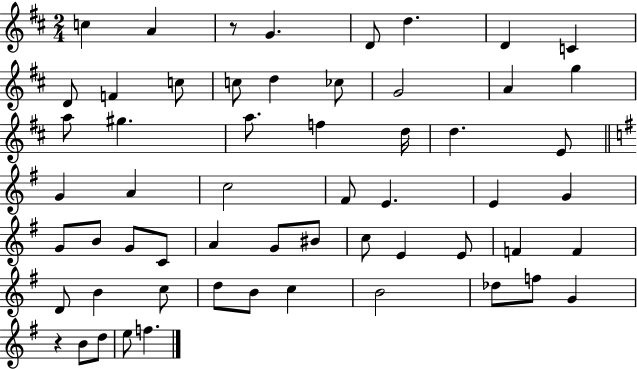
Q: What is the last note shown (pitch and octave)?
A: F5